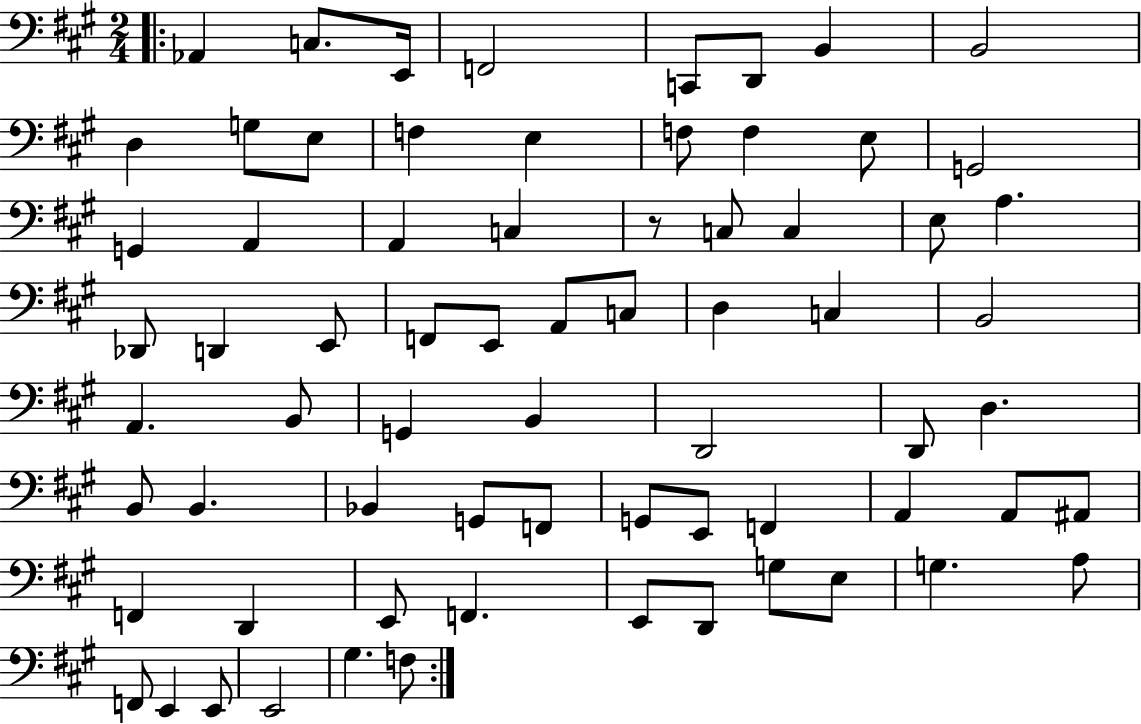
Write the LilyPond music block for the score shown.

{
  \clef bass
  \numericTimeSignature
  \time 2/4
  \key a \major
  \repeat volta 2 { \bar ".|:" aes,4 c8. e,16 | f,2 | c,8 d,8 b,4 | b,2 | \break d4 g8 e8 | f4 e4 | f8 f4 e8 | g,2 | \break g,4 a,4 | a,4 c4 | r8 c8 c4 | e8 a4. | \break des,8 d,4 e,8 | f,8 e,8 a,8 c8 | d4 c4 | b,2 | \break a,4. b,8 | g,4 b,4 | d,2 | d,8 d4. | \break b,8 b,4. | bes,4 g,8 f,8 | g,8 e,8 f,4 | a,4 a,8 ais,8 | \break f,4 d,4 | e,8 f,4. | e,8 d,8 g8 e8 | g4. a8 | \break f,8 e,4 e,8 | e,2 | gis4. f8 | }
}